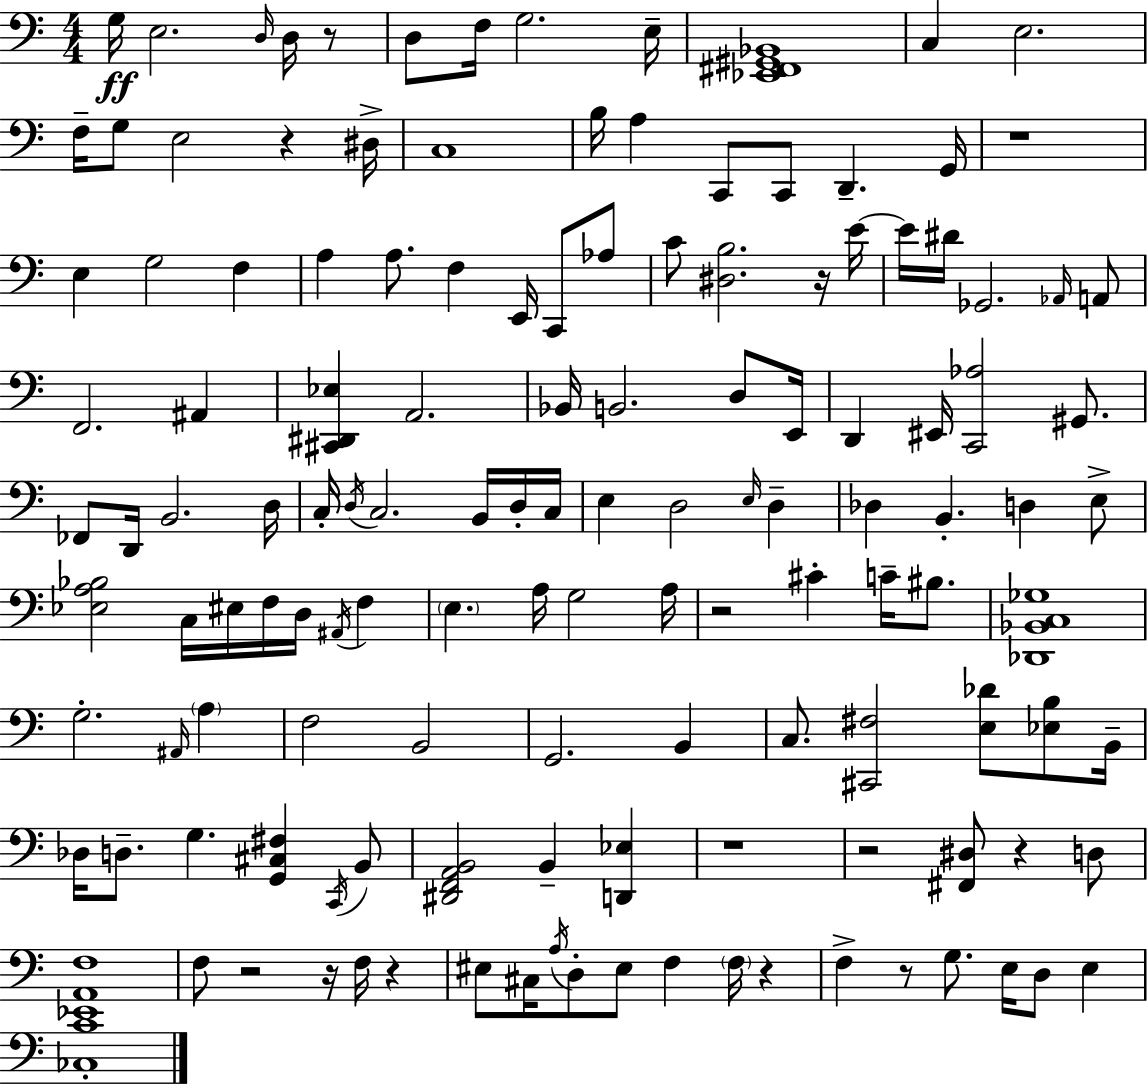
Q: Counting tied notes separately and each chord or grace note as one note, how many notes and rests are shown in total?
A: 136